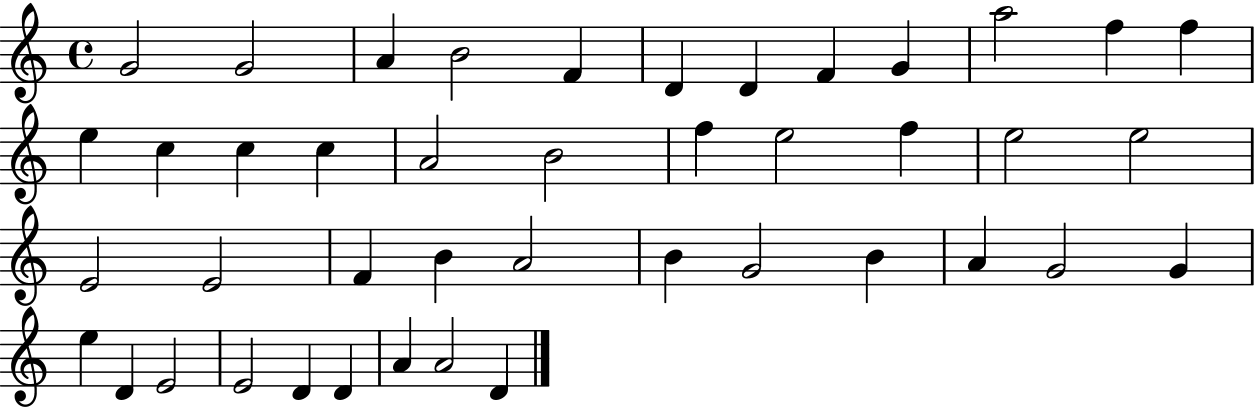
G4/h G4/h A4/q B4/h F4/q D4/q D4/q F4/q G4/q A5/h F5/q F5/q E5/q C5/q C5/q C5/q A4/h B4/h F5/q E5/h F5/q E5/h E5/h E4/h E4/h F4/q B4/q A4/h B4/q G4/h B4/q A4/q G4/h G4/q E5/q D4/q E4/h E4/h D4/q D4/q A4/q A4/h D4/q